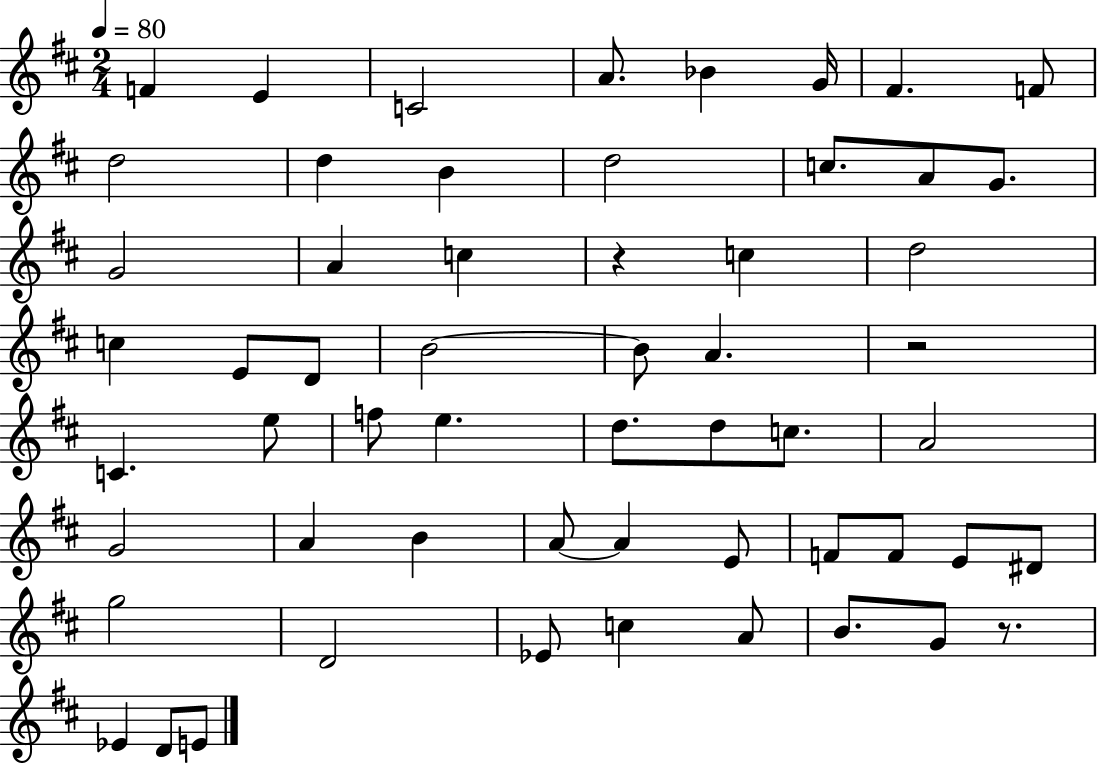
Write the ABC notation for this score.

X:1
T:
M:2/4
L:1/8
Q:1/4=80
K:D
=F2 E2 | =C4 | A3/2 _B2 G/2 | F3 =F |
d4 | d2 B2 | d4 | =c3/2 A G3/2 |
G4 | A2 =c2 | z2 =c2 | d4 |
=c2 E D | B4- | B A3 | z4 |
=C3 e | =f e3 | d3/2 d =c3/2 | A4 |
G4 | A2 B2 | A- A2 E | =F =F E ^D |
g4 | D4 | _E =c2 A | B3/2 G z3/2 |
_E2 D =E |]